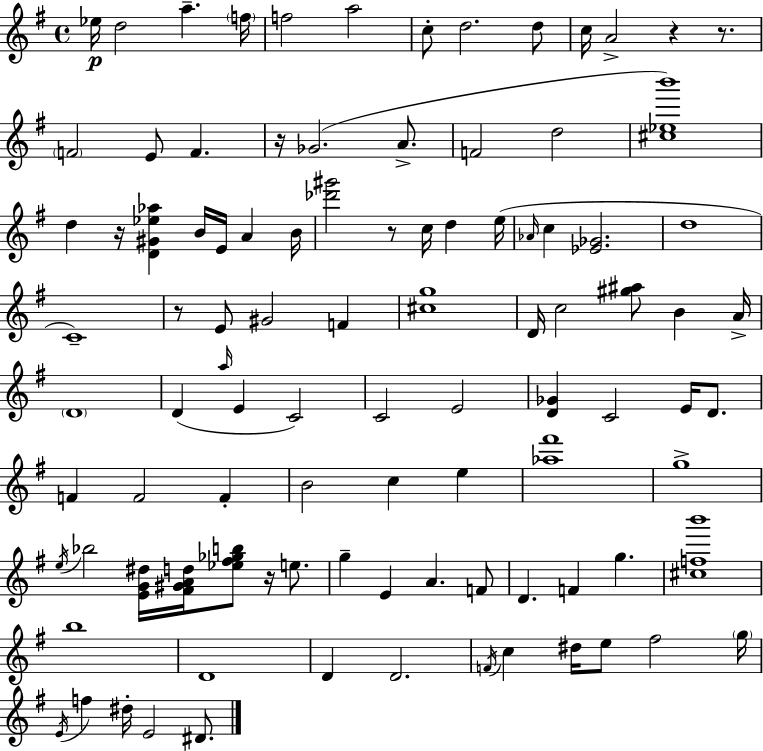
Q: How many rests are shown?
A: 7